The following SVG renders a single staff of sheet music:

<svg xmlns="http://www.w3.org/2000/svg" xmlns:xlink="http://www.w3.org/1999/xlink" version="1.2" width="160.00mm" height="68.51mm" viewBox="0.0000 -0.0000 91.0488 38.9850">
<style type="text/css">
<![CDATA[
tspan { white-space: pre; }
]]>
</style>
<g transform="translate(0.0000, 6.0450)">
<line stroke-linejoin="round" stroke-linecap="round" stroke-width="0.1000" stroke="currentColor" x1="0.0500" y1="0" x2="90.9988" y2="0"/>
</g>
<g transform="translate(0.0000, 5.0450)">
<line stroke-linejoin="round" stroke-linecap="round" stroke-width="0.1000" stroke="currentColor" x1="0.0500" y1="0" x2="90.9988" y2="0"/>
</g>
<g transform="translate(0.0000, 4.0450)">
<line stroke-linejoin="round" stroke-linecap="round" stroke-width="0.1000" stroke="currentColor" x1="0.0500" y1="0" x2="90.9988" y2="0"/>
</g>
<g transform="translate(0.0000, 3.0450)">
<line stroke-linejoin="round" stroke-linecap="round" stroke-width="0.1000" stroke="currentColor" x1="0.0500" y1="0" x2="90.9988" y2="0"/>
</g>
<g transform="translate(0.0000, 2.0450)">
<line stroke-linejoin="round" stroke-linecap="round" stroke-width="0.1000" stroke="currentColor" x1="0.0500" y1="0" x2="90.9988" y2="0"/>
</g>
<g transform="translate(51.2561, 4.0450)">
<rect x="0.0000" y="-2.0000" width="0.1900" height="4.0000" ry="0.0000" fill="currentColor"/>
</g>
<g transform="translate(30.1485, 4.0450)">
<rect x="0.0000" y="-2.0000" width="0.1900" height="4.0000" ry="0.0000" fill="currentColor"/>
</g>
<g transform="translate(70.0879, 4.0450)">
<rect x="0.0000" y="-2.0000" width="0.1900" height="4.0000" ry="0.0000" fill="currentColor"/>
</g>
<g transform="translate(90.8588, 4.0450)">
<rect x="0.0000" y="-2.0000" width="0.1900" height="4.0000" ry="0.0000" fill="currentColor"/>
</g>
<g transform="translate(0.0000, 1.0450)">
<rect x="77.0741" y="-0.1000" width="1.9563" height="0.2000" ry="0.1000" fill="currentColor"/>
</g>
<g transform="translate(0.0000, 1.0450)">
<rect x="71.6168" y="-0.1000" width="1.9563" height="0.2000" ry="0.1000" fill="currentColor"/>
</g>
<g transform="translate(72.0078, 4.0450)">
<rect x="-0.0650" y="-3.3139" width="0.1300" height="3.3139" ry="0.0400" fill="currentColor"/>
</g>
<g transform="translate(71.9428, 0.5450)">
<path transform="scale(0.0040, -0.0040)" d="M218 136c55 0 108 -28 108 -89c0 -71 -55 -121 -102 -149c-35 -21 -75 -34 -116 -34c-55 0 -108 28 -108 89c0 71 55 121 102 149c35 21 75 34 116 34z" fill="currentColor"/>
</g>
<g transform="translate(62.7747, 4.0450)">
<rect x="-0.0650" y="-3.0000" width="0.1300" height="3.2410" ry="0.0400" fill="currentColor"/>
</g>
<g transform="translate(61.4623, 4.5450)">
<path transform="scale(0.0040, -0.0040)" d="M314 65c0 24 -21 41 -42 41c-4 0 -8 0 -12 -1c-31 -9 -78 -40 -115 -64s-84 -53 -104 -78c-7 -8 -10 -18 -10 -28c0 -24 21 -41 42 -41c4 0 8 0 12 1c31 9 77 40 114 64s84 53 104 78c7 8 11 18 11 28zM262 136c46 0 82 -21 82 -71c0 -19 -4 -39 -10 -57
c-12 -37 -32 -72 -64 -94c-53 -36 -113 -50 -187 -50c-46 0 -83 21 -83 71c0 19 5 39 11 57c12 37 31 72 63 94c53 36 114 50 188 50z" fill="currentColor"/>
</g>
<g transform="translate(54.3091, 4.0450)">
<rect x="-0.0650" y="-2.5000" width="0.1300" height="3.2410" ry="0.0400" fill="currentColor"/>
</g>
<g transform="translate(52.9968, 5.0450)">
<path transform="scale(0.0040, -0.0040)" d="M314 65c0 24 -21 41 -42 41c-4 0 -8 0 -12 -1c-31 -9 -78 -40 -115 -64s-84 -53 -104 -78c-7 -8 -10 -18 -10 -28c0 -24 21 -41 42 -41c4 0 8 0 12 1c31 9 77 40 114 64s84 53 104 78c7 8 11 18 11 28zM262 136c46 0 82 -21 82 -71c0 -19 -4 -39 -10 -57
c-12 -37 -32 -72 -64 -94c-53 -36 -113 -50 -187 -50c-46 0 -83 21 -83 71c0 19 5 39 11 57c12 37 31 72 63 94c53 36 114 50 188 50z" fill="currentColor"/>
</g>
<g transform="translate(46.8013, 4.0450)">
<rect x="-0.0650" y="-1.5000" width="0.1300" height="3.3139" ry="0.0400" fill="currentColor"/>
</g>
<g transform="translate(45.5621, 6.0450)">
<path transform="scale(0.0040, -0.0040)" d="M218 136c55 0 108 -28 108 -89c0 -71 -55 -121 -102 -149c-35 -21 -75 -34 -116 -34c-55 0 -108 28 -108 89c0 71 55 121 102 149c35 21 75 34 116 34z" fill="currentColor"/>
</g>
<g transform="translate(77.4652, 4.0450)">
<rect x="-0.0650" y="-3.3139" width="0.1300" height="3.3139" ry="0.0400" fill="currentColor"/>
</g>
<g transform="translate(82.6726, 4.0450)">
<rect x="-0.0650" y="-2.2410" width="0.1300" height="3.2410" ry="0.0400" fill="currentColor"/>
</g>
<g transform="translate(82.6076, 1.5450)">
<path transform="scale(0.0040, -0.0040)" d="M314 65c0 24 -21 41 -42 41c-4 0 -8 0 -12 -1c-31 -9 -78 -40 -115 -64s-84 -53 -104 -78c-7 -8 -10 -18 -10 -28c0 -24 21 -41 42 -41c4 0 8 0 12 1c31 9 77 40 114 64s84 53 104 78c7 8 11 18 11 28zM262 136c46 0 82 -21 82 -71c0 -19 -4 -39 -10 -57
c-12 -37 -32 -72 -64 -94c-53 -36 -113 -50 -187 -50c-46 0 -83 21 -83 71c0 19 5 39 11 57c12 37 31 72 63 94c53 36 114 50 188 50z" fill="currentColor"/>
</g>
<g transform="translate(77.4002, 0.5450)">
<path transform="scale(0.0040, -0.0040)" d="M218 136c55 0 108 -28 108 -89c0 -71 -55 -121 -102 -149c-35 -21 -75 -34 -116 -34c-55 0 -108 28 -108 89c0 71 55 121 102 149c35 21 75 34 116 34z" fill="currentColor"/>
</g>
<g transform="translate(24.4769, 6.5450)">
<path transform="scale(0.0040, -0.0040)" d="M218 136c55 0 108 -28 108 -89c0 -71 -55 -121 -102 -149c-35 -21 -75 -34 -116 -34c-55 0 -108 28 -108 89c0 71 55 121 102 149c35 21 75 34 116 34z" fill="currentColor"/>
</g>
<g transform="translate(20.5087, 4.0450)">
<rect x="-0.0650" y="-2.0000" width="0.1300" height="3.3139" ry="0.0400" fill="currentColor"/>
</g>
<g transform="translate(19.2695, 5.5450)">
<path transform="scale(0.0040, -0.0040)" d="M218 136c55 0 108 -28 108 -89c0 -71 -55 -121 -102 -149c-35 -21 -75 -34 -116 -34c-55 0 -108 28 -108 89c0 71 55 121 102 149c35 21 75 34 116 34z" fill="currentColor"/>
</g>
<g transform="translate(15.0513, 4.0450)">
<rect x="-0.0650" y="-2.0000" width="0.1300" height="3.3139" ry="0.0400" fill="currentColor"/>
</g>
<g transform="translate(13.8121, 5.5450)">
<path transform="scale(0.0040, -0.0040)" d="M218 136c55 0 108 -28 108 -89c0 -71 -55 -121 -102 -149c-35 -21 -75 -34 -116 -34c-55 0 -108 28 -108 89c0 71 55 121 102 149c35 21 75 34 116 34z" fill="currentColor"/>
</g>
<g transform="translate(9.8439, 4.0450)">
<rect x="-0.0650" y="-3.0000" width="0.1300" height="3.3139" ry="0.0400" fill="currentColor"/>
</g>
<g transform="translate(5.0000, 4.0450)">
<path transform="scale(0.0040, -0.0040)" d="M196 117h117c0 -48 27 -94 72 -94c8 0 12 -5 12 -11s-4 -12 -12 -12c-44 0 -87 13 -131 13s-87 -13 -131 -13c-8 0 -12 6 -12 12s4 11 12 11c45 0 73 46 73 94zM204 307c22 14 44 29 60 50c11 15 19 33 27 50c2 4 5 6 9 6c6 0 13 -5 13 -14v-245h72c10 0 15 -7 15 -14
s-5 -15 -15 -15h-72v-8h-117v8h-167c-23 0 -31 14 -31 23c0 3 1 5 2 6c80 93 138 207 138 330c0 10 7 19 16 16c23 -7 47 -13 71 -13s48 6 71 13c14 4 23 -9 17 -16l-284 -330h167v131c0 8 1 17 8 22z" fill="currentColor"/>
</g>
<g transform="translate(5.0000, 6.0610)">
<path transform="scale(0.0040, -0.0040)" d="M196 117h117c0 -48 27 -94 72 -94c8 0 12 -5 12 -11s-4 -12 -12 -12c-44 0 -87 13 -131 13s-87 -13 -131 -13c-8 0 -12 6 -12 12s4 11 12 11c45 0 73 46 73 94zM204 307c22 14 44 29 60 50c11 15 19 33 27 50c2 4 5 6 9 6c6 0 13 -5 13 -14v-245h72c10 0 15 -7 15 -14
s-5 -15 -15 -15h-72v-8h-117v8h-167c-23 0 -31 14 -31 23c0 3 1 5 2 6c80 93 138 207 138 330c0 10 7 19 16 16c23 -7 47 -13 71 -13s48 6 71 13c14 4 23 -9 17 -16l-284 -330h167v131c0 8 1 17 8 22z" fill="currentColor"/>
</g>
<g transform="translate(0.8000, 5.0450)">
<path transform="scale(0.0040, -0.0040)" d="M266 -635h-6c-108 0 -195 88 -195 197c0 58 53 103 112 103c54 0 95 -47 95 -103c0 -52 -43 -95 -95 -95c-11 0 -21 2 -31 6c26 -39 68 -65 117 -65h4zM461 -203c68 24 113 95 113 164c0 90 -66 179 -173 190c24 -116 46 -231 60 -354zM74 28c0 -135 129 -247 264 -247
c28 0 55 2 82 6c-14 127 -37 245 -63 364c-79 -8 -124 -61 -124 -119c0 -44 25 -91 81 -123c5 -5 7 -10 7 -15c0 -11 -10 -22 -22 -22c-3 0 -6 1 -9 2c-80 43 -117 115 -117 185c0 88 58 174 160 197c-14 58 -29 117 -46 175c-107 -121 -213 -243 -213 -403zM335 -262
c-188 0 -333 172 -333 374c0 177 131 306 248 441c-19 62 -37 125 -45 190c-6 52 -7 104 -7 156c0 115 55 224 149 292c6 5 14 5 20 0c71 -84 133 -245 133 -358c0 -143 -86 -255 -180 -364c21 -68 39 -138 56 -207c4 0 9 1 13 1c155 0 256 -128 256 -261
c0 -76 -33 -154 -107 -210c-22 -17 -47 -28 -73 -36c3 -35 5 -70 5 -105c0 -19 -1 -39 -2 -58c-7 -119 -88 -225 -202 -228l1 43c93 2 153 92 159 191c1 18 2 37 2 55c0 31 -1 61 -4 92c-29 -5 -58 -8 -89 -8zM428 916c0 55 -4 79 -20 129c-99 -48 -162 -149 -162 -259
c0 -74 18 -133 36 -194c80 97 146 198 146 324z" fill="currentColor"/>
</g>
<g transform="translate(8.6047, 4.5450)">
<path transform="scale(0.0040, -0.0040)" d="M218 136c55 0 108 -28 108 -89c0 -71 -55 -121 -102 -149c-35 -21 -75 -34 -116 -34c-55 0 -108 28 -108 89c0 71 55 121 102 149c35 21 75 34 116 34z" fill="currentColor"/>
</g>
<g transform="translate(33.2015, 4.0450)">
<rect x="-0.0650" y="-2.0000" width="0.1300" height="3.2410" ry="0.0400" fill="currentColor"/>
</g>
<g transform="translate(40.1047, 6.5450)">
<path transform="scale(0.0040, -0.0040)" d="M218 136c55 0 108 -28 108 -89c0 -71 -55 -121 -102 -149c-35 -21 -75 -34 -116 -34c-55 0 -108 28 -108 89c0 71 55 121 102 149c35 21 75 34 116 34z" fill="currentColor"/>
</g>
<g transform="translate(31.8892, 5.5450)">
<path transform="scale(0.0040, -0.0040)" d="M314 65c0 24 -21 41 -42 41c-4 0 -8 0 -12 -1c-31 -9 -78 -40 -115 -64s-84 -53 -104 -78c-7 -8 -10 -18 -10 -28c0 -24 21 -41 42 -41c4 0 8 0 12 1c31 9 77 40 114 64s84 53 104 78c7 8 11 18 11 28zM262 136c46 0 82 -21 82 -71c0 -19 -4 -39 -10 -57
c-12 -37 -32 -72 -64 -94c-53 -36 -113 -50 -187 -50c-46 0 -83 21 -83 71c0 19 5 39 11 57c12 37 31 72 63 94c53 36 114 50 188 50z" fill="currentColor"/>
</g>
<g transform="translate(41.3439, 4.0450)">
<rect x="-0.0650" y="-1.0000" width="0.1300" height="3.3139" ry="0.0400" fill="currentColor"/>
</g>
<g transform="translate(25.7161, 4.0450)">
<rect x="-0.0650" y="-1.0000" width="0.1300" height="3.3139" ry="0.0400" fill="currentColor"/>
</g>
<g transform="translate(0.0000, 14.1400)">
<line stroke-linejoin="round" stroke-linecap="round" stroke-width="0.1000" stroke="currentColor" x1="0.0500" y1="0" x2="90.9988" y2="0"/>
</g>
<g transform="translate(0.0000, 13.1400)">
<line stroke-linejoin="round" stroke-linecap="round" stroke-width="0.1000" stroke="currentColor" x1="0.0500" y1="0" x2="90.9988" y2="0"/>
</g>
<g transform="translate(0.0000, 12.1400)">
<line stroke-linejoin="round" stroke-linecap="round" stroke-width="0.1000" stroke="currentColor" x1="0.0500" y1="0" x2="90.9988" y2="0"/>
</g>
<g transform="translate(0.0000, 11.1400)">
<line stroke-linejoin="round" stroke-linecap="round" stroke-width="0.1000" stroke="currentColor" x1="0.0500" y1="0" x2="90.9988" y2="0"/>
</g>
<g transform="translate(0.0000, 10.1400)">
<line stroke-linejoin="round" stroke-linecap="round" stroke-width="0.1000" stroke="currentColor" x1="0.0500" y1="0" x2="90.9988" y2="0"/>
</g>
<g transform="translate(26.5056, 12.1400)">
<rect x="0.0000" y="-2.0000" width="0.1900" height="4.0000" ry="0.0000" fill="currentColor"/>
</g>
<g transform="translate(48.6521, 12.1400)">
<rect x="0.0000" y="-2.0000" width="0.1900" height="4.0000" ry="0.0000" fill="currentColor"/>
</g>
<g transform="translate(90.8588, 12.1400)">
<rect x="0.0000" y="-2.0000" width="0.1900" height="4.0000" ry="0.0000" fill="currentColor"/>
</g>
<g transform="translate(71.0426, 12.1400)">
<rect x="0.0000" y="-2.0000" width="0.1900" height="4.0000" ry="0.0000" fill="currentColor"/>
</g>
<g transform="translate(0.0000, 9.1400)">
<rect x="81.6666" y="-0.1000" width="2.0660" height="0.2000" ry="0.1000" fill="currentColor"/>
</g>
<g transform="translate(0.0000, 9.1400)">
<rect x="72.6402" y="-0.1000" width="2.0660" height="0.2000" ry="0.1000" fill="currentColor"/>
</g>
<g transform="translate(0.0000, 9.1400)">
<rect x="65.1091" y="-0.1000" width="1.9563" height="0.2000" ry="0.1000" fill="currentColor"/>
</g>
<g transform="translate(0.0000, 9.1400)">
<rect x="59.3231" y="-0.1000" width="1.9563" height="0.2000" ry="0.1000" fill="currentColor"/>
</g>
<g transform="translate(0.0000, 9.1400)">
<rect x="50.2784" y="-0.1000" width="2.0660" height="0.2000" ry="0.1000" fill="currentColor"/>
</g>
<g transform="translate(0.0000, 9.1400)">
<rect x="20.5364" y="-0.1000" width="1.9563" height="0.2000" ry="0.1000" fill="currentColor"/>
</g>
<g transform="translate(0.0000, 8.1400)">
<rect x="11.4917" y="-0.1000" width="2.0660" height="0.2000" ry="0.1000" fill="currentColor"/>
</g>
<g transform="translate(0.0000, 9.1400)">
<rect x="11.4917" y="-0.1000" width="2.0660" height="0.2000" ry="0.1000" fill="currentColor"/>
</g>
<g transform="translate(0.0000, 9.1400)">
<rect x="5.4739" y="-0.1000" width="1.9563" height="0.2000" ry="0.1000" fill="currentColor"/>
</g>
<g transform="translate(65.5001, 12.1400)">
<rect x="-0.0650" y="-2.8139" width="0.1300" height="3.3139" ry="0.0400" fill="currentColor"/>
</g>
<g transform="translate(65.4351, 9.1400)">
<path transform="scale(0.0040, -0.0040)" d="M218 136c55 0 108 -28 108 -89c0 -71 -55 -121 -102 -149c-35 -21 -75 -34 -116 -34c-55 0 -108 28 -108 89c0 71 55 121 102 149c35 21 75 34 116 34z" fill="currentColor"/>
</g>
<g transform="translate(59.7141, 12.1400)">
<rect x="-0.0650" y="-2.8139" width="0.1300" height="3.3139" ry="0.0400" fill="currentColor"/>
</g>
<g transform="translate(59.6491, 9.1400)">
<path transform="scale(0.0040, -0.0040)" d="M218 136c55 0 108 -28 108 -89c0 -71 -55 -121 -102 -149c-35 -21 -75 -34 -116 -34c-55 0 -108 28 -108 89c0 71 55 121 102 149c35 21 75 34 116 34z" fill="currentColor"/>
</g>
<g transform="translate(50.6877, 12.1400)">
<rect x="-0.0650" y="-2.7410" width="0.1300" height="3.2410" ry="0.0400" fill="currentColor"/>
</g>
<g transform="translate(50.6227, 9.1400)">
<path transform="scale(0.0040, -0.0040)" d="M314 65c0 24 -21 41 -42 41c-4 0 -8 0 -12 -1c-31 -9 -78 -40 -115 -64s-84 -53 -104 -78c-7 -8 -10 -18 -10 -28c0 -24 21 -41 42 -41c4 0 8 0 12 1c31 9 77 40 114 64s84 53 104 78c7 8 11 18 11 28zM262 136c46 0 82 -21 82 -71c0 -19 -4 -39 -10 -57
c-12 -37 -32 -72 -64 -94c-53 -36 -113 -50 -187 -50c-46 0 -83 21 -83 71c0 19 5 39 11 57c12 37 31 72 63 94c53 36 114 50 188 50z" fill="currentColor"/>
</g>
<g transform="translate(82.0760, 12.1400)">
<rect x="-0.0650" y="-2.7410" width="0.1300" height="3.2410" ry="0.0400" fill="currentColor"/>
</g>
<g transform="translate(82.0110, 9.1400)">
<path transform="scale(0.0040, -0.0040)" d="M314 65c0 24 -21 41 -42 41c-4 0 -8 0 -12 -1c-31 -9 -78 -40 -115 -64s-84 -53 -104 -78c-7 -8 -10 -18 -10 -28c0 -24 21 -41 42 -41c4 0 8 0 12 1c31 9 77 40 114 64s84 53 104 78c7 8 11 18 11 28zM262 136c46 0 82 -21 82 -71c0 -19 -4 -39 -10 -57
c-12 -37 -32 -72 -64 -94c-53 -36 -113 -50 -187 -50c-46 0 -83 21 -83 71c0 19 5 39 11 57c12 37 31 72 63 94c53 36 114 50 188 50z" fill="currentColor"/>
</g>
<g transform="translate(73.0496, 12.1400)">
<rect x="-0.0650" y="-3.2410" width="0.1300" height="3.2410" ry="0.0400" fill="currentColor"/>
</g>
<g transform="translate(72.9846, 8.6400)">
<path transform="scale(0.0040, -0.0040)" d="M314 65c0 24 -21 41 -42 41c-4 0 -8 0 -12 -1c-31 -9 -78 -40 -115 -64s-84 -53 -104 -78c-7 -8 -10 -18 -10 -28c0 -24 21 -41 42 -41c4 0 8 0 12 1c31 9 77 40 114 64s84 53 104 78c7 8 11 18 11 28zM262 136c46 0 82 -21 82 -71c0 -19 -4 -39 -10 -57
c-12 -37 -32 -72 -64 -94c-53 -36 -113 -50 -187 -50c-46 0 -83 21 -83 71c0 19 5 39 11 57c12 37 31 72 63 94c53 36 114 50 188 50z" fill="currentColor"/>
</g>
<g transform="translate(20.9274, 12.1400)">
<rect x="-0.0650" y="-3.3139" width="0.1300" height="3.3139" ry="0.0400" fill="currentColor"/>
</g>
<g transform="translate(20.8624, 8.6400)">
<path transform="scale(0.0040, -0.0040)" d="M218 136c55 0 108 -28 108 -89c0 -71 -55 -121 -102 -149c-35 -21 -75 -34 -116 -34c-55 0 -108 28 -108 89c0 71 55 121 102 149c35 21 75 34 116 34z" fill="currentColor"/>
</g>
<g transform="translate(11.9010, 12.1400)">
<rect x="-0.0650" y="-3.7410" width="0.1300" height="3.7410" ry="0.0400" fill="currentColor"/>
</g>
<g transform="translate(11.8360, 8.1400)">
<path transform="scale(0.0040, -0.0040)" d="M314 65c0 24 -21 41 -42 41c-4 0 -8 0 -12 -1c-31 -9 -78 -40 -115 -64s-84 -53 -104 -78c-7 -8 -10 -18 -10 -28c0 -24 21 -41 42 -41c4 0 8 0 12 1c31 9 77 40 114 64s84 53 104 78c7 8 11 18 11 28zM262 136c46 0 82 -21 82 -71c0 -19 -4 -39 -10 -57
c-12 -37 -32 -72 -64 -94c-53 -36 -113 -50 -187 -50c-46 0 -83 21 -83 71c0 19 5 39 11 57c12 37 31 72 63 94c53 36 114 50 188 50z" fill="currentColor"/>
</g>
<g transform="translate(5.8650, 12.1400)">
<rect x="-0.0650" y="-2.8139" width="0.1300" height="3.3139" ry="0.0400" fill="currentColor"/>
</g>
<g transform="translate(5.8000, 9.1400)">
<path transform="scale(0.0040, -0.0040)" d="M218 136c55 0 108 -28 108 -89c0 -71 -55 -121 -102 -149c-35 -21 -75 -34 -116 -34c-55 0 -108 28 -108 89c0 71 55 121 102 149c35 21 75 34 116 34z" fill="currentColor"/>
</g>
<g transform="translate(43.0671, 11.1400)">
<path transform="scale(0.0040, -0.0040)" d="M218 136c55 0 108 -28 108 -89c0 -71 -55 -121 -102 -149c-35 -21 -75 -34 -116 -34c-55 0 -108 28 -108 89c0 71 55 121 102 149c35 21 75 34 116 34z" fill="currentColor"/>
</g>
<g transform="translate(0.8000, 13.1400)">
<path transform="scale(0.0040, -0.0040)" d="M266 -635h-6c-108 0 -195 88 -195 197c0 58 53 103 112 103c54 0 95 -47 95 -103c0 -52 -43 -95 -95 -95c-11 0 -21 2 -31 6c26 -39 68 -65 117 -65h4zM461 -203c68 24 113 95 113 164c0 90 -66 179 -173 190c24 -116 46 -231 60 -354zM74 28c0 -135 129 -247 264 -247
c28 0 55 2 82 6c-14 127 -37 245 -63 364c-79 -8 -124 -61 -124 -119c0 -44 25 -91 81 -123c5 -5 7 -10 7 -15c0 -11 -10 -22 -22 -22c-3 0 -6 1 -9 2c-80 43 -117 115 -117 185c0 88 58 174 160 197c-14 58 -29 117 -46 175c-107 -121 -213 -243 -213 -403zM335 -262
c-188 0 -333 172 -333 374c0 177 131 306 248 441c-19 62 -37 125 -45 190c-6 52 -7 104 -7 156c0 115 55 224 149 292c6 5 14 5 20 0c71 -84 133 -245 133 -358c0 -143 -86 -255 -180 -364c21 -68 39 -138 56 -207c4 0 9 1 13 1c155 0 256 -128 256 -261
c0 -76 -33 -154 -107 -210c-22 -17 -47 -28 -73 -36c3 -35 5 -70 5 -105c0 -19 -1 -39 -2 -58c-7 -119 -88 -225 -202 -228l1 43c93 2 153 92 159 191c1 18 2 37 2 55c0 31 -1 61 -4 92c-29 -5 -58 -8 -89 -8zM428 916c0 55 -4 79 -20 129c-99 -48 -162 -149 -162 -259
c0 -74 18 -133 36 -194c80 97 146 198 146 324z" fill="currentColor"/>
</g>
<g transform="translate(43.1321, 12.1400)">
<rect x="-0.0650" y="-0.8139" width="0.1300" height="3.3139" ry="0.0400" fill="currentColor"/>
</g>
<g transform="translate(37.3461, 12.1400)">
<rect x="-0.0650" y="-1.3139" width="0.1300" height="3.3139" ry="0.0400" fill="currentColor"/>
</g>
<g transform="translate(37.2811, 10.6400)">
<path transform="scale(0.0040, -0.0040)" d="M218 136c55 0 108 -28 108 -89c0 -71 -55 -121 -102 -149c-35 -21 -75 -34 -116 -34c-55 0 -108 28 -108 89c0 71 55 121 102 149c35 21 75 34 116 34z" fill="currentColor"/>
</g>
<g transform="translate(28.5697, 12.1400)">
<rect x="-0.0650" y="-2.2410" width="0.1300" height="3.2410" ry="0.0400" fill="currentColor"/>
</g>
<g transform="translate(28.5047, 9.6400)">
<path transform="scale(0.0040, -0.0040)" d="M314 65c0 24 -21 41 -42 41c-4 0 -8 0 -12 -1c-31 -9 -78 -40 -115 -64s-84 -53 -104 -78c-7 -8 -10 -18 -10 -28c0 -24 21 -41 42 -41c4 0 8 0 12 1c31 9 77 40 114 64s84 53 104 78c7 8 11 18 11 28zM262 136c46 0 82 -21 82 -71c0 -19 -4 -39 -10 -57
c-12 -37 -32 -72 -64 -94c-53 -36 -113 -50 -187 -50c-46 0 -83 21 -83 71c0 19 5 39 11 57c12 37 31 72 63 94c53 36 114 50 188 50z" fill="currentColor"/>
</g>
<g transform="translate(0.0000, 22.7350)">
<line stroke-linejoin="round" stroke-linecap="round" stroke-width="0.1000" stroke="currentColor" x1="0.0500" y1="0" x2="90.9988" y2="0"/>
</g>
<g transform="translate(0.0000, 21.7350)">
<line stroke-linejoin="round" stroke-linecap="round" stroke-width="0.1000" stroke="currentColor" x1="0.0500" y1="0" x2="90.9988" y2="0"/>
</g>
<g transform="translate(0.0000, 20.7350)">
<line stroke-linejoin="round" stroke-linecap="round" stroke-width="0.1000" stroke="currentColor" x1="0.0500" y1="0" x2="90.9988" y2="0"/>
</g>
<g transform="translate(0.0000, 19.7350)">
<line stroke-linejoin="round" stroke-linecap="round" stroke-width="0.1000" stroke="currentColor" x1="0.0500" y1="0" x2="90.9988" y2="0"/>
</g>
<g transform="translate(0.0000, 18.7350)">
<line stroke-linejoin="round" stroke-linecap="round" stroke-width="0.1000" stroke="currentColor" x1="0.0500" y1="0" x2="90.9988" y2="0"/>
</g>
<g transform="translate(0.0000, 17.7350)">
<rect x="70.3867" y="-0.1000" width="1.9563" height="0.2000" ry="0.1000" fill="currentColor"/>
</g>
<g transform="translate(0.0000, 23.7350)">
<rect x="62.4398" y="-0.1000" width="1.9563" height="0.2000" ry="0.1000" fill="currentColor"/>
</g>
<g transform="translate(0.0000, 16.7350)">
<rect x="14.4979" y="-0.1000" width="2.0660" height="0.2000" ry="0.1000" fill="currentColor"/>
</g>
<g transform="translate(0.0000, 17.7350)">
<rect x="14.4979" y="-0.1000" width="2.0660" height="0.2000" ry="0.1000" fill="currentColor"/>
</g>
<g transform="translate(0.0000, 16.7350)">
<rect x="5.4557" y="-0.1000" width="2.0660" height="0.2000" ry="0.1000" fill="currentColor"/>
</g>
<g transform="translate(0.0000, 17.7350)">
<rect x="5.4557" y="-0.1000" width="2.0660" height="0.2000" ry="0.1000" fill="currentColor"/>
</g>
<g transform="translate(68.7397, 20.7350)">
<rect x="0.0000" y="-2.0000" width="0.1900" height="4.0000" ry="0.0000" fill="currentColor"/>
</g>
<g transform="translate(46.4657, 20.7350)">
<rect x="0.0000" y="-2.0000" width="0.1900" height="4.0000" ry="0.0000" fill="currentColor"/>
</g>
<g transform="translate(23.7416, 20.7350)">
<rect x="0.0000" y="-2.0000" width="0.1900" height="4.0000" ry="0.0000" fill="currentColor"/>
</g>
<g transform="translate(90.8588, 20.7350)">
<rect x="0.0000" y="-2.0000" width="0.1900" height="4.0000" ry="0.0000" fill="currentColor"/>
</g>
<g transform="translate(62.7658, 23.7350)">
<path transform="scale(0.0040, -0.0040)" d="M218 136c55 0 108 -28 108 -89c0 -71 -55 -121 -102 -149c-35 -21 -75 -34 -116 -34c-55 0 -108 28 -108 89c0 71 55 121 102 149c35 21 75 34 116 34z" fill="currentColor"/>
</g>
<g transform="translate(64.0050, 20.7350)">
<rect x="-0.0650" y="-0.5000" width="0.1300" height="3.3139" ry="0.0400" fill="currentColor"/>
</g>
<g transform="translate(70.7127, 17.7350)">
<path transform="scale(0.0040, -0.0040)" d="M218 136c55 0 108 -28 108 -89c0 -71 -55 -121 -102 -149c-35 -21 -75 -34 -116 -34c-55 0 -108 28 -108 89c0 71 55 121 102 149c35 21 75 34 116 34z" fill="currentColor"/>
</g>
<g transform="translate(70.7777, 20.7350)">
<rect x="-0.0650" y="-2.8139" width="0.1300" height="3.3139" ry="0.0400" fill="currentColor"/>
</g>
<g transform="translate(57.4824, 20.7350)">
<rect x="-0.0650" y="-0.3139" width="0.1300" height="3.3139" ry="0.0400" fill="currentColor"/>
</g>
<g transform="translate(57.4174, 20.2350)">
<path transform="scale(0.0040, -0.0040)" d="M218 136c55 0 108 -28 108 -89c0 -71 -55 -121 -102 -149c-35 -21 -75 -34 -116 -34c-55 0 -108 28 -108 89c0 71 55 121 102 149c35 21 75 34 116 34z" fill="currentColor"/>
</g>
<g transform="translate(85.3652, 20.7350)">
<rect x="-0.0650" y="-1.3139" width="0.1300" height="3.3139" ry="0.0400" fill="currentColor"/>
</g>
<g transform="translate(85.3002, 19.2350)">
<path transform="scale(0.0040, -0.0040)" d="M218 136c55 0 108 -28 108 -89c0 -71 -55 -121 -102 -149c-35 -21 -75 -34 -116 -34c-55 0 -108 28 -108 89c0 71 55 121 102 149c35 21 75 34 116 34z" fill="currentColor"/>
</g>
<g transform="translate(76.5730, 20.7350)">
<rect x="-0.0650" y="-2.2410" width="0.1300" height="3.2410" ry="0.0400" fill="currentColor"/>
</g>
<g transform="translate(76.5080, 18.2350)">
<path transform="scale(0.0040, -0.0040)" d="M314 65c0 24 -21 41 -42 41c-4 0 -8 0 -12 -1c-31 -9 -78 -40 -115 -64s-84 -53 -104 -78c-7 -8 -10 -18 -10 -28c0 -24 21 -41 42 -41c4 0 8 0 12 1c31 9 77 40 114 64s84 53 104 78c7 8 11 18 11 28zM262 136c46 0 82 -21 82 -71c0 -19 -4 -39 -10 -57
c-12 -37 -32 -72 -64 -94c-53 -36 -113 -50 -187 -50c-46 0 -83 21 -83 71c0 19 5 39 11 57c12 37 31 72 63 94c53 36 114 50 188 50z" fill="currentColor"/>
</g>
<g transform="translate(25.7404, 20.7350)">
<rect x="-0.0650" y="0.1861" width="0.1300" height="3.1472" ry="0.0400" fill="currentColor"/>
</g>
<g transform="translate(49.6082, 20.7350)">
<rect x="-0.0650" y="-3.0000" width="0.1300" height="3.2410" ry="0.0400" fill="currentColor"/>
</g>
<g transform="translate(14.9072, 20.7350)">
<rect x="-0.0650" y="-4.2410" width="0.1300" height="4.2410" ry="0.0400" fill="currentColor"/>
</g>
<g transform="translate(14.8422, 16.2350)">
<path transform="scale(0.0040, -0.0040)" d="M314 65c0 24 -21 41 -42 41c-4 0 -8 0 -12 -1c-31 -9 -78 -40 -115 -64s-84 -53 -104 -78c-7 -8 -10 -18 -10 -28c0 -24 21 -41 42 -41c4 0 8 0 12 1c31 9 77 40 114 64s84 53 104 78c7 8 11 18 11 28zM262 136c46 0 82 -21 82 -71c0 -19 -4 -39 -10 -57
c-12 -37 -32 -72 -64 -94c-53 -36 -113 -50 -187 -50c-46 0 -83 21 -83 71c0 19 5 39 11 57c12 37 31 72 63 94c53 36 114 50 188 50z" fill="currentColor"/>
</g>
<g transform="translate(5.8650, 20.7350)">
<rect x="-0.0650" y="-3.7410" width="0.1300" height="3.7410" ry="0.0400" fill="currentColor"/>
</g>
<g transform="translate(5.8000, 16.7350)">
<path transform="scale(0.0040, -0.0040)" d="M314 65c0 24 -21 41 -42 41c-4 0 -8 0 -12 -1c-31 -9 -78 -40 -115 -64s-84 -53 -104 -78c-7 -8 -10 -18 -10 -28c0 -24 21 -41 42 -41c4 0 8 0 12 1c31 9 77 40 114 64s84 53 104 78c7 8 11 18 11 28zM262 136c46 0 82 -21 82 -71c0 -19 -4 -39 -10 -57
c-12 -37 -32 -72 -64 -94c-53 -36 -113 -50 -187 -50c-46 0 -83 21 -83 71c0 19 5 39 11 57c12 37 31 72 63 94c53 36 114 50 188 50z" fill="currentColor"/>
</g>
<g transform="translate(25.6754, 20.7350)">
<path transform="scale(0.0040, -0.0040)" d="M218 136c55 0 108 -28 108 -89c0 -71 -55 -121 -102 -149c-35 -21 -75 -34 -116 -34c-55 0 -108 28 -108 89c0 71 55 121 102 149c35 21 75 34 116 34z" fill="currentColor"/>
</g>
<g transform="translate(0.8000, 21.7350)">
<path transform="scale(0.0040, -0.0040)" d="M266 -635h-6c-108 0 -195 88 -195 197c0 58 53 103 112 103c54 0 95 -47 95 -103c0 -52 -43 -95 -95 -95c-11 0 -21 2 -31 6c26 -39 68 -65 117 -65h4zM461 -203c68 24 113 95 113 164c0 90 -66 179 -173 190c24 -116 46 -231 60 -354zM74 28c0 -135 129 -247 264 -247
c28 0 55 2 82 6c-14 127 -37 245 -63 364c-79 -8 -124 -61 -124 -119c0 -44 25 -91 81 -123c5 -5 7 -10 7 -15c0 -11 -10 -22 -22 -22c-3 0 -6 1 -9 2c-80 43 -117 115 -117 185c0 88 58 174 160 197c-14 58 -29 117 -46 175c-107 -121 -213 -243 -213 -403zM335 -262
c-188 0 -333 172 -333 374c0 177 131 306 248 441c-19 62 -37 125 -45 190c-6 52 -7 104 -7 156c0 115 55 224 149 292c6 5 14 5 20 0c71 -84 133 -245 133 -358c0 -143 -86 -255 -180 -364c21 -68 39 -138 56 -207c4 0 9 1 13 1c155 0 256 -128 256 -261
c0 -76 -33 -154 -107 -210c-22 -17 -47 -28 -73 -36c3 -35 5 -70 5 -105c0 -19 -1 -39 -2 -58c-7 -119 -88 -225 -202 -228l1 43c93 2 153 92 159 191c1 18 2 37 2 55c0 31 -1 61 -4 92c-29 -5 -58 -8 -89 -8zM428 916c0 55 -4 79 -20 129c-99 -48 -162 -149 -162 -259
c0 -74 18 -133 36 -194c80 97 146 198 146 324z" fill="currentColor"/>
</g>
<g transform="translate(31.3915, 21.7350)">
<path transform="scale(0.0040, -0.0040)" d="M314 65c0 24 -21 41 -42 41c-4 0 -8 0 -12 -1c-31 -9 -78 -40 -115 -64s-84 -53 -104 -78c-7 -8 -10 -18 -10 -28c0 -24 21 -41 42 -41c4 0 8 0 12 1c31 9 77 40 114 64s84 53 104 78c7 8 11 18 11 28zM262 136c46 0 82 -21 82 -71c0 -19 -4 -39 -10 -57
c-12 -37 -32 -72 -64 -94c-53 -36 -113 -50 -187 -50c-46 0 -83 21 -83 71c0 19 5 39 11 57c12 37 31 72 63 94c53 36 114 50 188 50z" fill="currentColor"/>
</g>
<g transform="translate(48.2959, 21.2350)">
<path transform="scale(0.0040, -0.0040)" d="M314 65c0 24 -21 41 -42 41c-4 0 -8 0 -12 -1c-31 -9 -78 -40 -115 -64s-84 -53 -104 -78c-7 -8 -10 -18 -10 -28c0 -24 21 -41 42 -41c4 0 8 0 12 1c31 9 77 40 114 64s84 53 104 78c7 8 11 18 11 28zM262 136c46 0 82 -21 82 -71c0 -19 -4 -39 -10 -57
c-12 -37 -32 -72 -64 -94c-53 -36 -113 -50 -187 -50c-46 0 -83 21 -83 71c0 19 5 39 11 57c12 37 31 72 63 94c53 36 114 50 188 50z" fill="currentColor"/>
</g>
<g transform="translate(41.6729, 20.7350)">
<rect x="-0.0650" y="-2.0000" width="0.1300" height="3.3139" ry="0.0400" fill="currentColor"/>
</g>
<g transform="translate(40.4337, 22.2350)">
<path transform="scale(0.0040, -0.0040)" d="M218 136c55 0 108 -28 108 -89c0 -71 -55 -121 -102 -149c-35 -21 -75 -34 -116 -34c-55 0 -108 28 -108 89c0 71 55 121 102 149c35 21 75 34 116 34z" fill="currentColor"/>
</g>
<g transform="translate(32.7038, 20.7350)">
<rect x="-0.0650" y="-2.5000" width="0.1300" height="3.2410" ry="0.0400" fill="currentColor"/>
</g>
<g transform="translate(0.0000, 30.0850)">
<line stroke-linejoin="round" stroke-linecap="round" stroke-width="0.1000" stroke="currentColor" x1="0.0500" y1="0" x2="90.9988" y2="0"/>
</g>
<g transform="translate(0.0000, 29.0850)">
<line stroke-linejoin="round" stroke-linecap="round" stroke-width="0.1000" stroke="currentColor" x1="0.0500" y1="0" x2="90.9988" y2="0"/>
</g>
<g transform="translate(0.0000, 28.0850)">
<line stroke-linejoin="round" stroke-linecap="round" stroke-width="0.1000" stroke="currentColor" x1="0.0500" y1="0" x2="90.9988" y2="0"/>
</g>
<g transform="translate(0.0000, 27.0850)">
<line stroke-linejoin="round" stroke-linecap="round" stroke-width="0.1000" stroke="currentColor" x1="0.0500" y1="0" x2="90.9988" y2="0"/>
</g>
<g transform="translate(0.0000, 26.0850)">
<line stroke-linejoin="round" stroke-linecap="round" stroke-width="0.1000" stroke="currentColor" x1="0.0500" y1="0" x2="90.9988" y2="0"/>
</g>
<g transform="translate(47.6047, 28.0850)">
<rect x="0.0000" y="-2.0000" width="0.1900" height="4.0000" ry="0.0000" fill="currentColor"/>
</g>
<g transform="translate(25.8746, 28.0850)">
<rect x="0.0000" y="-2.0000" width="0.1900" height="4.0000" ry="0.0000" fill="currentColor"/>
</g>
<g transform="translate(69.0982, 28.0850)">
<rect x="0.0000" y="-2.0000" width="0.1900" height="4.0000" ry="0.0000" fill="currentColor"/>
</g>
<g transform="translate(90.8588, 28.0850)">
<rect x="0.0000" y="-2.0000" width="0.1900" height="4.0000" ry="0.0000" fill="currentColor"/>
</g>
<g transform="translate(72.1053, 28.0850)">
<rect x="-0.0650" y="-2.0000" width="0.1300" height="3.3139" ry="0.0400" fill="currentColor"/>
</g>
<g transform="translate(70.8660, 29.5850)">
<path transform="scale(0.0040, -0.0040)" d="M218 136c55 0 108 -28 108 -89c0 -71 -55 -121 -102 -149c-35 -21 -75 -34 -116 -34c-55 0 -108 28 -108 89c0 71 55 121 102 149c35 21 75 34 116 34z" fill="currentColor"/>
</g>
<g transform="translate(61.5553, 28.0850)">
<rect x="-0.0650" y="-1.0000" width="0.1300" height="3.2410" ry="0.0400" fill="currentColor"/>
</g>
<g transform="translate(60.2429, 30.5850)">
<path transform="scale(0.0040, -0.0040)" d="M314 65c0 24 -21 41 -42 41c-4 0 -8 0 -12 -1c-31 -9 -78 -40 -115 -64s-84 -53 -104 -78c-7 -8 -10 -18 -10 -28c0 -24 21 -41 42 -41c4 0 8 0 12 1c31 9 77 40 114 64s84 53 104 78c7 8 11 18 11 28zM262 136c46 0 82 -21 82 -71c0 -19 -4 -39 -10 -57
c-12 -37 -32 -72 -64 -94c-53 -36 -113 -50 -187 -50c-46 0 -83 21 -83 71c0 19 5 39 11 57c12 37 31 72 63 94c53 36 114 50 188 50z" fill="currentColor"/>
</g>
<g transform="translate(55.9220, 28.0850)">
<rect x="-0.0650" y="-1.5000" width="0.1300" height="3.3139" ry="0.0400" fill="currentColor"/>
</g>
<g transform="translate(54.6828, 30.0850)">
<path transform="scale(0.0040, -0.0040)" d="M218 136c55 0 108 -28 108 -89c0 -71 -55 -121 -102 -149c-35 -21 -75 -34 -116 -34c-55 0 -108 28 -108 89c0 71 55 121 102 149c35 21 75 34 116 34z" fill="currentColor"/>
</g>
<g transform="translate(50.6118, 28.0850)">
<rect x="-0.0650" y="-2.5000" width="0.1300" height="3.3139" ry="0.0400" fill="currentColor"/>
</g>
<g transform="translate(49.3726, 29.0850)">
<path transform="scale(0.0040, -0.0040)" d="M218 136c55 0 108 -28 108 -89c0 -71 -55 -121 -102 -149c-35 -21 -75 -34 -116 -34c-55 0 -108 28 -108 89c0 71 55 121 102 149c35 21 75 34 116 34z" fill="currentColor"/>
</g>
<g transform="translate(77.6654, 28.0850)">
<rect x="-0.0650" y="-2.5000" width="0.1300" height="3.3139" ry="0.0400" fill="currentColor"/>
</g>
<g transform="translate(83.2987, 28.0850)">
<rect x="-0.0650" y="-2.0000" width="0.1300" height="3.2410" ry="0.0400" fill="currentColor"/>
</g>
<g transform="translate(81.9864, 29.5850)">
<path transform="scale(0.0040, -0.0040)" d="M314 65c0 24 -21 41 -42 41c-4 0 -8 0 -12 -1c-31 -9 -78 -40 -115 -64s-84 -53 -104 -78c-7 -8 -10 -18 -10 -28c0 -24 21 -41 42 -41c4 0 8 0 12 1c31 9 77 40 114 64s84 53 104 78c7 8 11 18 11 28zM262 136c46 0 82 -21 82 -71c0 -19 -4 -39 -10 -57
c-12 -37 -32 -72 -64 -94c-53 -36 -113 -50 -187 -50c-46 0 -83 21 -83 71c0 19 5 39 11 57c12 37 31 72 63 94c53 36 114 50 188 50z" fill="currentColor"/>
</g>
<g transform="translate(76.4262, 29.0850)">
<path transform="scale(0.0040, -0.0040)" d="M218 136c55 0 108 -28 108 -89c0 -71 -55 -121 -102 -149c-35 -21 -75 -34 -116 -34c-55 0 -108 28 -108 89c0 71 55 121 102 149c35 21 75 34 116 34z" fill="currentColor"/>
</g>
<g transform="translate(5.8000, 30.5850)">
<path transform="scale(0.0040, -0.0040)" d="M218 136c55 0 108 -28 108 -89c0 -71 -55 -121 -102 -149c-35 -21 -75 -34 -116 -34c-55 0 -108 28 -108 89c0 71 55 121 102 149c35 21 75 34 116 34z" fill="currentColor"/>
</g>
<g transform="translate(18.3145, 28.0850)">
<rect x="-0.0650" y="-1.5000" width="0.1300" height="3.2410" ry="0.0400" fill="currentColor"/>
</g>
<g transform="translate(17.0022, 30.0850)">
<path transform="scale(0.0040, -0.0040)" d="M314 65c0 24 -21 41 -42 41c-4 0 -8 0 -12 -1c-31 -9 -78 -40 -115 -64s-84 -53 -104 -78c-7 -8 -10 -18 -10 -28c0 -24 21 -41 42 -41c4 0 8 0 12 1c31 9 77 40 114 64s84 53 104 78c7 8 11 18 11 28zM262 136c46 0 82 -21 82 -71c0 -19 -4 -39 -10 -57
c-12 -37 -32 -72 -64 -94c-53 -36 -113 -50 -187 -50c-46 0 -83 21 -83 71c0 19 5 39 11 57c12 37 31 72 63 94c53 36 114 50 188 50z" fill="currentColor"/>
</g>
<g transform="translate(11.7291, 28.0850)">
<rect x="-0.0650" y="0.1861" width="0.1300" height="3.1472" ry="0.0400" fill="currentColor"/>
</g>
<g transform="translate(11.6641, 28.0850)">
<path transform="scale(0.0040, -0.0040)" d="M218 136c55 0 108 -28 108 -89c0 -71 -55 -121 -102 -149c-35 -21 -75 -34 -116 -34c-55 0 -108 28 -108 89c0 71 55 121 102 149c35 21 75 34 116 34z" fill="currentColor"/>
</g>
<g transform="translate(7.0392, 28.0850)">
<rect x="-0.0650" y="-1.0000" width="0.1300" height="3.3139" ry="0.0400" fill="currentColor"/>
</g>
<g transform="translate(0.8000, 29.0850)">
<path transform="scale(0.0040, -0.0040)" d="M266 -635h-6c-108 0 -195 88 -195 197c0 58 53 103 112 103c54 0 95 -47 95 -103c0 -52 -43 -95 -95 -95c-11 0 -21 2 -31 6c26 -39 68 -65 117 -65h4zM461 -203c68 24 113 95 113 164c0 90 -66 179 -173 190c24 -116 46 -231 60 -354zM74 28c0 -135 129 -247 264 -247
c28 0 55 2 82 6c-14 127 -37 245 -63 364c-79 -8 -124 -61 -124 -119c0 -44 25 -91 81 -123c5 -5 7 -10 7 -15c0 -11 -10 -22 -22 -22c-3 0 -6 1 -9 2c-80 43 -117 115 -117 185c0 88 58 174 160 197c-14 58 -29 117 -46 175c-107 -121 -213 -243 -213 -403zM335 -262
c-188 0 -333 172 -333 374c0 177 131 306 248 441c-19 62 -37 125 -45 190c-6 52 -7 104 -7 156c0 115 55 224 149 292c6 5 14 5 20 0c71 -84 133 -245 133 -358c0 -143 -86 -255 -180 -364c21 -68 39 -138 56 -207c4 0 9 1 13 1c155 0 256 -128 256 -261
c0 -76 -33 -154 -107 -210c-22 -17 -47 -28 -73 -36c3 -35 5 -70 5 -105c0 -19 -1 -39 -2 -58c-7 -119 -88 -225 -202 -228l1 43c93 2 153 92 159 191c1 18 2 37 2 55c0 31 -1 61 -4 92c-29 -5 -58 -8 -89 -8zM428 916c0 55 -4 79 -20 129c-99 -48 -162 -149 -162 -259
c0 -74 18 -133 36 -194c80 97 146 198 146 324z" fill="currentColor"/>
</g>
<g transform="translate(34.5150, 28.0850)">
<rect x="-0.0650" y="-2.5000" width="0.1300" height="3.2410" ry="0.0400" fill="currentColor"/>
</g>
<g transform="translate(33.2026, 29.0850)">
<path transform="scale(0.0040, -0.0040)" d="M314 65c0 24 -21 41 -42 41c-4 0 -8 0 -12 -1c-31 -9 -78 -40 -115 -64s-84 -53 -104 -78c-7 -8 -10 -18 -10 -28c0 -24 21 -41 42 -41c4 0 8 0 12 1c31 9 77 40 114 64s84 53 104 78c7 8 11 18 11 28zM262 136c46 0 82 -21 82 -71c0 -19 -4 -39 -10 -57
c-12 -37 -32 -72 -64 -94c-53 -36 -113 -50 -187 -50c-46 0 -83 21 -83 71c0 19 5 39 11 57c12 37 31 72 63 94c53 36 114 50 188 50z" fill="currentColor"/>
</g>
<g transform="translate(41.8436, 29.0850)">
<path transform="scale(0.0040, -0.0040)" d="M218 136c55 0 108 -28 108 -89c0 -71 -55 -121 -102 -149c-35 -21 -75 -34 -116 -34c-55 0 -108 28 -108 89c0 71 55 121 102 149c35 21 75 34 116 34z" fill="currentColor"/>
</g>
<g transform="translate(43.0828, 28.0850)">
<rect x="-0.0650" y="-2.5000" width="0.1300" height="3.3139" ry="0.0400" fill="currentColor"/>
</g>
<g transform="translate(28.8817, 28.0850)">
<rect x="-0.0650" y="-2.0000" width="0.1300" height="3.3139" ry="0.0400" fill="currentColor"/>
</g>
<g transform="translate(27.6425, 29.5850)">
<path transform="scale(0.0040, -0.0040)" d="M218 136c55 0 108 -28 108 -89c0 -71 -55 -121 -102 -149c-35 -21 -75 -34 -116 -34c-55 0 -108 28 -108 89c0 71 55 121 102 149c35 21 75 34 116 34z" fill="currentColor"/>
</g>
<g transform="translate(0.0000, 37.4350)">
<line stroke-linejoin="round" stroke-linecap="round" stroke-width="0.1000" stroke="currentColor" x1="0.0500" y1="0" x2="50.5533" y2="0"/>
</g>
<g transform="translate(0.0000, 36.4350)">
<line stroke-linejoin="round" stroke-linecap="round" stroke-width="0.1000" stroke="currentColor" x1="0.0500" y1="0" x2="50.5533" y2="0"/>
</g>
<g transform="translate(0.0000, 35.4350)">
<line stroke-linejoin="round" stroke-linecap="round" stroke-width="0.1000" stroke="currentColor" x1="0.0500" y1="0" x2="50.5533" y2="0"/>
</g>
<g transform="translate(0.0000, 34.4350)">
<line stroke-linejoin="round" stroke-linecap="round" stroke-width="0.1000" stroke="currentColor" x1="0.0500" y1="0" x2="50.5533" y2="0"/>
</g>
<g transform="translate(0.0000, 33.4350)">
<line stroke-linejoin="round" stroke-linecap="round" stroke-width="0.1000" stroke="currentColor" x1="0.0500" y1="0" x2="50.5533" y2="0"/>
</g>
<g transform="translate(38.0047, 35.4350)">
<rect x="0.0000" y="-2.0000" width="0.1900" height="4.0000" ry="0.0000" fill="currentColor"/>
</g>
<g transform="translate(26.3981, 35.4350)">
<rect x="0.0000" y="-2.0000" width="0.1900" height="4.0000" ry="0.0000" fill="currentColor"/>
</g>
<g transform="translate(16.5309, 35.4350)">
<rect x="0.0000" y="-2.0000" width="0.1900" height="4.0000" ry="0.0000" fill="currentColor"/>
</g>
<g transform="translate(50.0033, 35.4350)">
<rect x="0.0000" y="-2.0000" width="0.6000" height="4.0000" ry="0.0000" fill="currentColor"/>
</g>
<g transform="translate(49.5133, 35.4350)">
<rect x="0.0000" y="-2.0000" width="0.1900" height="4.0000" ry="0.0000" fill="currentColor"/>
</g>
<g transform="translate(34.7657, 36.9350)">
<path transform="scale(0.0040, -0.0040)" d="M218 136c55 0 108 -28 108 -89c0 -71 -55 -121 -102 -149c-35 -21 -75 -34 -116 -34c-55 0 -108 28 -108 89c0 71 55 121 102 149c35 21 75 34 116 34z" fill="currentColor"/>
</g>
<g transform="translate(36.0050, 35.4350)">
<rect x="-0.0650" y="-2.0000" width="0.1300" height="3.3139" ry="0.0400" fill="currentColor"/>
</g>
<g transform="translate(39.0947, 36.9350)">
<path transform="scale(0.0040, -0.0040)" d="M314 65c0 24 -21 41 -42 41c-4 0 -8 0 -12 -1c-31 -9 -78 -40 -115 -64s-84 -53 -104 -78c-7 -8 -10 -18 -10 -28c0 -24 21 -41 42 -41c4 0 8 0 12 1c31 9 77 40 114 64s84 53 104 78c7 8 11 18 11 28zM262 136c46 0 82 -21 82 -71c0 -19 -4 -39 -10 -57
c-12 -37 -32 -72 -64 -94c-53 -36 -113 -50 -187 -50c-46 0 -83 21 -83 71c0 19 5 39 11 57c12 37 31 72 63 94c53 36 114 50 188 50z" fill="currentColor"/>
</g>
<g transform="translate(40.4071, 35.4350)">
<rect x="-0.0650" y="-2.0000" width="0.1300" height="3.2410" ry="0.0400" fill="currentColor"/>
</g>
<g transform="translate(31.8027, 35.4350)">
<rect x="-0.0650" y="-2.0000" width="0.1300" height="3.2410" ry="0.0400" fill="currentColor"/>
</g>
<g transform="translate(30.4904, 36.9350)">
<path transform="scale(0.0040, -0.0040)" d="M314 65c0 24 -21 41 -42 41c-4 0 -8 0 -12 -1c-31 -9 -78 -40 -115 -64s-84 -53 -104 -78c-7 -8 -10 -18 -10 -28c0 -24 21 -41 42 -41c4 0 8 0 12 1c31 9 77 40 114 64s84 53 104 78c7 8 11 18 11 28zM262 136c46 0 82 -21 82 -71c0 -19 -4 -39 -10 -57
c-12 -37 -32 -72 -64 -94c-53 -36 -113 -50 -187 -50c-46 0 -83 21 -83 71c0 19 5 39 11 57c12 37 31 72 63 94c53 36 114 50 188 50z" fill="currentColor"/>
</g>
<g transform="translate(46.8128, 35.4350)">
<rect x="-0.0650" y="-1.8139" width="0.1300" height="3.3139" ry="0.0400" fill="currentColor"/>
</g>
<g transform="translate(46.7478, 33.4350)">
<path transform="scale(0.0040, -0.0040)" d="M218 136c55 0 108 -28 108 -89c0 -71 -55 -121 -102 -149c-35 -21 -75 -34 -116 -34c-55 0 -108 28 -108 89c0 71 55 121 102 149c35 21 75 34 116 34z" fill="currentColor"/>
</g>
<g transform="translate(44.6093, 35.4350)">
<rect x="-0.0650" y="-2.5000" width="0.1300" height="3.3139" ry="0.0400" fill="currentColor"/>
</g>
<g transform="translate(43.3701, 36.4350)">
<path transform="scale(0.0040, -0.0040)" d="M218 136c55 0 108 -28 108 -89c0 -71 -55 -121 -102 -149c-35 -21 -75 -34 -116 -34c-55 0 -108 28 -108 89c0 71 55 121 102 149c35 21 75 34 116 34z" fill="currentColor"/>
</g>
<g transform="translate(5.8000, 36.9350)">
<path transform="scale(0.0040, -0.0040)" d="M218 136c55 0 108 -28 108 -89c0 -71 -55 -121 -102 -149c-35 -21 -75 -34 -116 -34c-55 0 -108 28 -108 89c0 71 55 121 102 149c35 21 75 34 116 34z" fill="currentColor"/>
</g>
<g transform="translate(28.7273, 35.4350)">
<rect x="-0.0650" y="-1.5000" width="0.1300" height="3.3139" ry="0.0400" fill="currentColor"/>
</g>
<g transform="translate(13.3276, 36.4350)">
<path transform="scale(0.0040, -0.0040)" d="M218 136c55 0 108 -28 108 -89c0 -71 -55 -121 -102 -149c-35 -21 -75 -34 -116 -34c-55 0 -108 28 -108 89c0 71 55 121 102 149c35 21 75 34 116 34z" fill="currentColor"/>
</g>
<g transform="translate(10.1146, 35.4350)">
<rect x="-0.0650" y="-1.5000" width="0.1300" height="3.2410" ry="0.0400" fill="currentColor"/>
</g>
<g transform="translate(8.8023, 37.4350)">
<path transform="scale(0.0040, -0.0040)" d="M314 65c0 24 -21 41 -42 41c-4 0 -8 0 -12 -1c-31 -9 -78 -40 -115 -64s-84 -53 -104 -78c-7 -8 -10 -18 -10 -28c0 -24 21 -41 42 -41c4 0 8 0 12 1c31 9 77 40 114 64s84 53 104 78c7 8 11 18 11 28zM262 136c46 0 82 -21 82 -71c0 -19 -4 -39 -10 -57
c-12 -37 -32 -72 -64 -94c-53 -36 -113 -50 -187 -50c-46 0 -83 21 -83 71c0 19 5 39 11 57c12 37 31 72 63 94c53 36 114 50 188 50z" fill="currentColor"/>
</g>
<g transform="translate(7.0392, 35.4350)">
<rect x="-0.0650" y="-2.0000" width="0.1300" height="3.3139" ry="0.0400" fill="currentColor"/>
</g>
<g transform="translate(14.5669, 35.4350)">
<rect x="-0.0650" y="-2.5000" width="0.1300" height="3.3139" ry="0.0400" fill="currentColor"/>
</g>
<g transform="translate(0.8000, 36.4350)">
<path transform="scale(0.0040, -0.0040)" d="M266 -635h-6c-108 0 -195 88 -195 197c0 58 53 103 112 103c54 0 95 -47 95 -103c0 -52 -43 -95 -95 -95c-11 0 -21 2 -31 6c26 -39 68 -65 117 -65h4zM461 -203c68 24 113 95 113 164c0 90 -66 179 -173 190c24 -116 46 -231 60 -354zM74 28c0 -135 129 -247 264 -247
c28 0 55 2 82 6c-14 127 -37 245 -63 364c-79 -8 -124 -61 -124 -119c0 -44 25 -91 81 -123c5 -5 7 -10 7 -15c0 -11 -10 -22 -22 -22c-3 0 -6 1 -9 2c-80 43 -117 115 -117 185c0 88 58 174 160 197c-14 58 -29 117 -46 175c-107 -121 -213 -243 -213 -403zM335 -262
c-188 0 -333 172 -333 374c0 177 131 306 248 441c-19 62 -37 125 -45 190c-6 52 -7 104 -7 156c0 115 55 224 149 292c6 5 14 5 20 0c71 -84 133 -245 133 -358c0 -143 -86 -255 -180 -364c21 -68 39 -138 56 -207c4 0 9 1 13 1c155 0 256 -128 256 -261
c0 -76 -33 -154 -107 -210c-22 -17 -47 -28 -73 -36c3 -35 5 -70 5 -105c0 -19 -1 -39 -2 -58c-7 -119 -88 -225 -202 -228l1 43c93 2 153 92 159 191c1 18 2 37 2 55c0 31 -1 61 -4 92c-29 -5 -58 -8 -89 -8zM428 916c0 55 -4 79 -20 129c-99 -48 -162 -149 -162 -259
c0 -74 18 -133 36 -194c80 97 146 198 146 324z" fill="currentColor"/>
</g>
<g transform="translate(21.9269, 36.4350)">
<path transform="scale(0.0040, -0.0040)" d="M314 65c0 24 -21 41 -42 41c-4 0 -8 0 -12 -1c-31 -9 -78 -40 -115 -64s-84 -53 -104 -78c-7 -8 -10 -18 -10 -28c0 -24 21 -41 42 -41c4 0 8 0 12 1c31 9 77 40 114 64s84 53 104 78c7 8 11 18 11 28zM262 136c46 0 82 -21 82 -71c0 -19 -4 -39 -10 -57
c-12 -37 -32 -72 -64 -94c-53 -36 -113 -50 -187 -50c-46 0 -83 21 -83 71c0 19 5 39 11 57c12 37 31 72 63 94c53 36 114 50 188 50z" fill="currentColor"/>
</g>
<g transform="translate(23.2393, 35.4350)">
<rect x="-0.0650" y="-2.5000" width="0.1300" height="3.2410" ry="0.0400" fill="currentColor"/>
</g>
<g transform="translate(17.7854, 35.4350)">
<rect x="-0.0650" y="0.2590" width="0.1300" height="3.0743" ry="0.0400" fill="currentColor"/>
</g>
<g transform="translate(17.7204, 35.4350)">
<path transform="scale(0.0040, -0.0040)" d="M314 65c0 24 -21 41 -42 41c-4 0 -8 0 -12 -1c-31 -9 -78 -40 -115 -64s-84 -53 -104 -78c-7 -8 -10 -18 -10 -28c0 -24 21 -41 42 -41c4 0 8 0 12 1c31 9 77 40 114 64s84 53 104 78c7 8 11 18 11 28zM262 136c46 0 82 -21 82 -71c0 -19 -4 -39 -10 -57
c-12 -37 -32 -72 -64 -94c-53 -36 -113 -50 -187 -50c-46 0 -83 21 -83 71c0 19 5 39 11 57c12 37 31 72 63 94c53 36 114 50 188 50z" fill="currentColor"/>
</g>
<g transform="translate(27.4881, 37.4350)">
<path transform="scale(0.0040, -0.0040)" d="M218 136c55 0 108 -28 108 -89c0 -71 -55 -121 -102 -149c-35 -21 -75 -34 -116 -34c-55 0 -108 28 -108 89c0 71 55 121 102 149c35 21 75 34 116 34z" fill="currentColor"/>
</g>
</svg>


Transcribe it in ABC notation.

X:1
T:
M:4/4
L:1/8
K:C
A2 F2 F2 D2 | F4 D2 E2 | G4 A4 | b2 b2 g4 |
a2 c'4 b2 | g4 e2 d2 | a4 a2 a2 | b4 a4 |
c'4 d'4 | B2 G4 F2 | A4 c2 C2 | a2 g4 e2 |
D2 B2 E4 | F2 G4 G2 | G2 E2 D4 | F2 G2 F4 |
F2 E4 G2 | B4 G4 | E2 F4 F2 | F4 G2 f2 |]